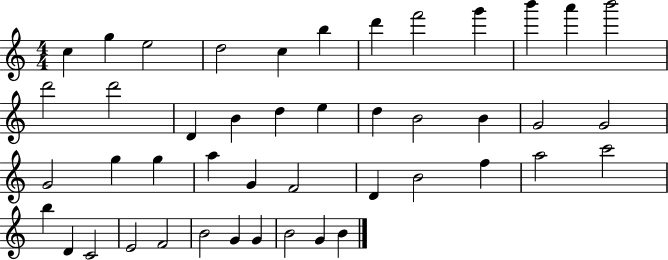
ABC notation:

X:1
T:
M:4/4
L:1/8
K:C
c2 g2 e4 | d4 c2 b2 | d'2 f'4 g'2 | b'2 a'2 b'4 |
d'4 d'4 | D2 B2 d2 e2 | d2 B4 B2 | G4 G4 |
G4 g2 g2 | a2 G2 F4 | D2 B4 f2 | a4 c'4 |
b2 D2 C4 | E4 F4 | B4 G2 G2 | B4 G2 B2 |]